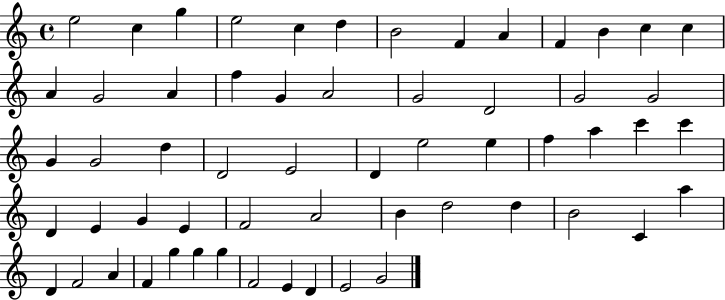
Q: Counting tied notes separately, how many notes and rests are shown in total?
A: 59